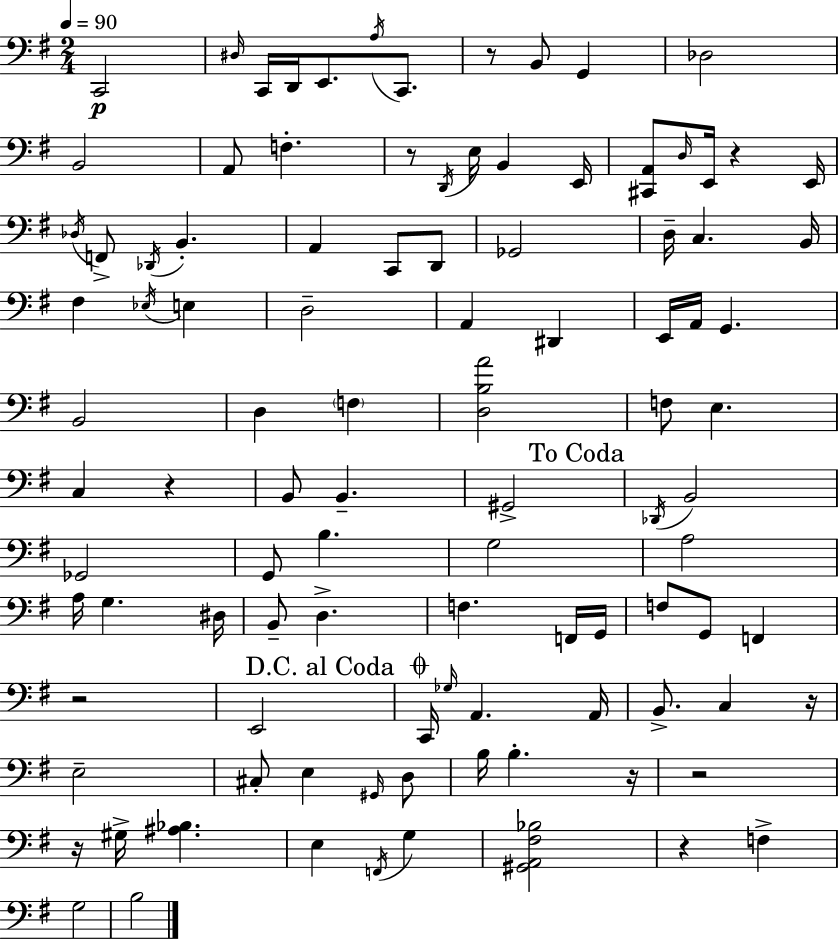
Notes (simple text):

C2/h {D#3/s} C2/s D2/s E2/e. {A3/s} C2/e. R/e B2/e G2/q Db3/h B2/h A2/e F3/q. R/e {D2/s} E3/s B2/q E2/s [C#2,A2]/e {D3/s} E2/s R/q E2/s {Db3/s} F2/e {Db2/s} B2/q. A2/q C2/e D2/e Gb2/h D3/s C3/q. B2/s F#3/q {Eb3/s} E3/q D3/h A2/q D#2/q E2/s A2/s G2/q. B2/h D3/q F3/q [D3,B3,A4]/h F3/e E3/q. C3/q R/q B2/e B2/q. G#2/h {Db2/s} B2/h Gb2/h G2/e B3/q. G3/h A3/h A3/s G3/q. D#3/s B2/e D3/q. F3/q. F2/s G2/s F3/e G2/e F2/q R/h E2/h C2/s {Gb3/s} A2/q. A2/s B2/e. C3/q R/s E3/h C#3/e E3/q {G#2/s} D3/e B3/s B3/q. R/s R/h R/s G#3/s [A#3,Bb3]/q. E3/q {F2/s} G3/q [G#2,A2,F#3,Bb3]/h R/q F3/q G3/h B3/h